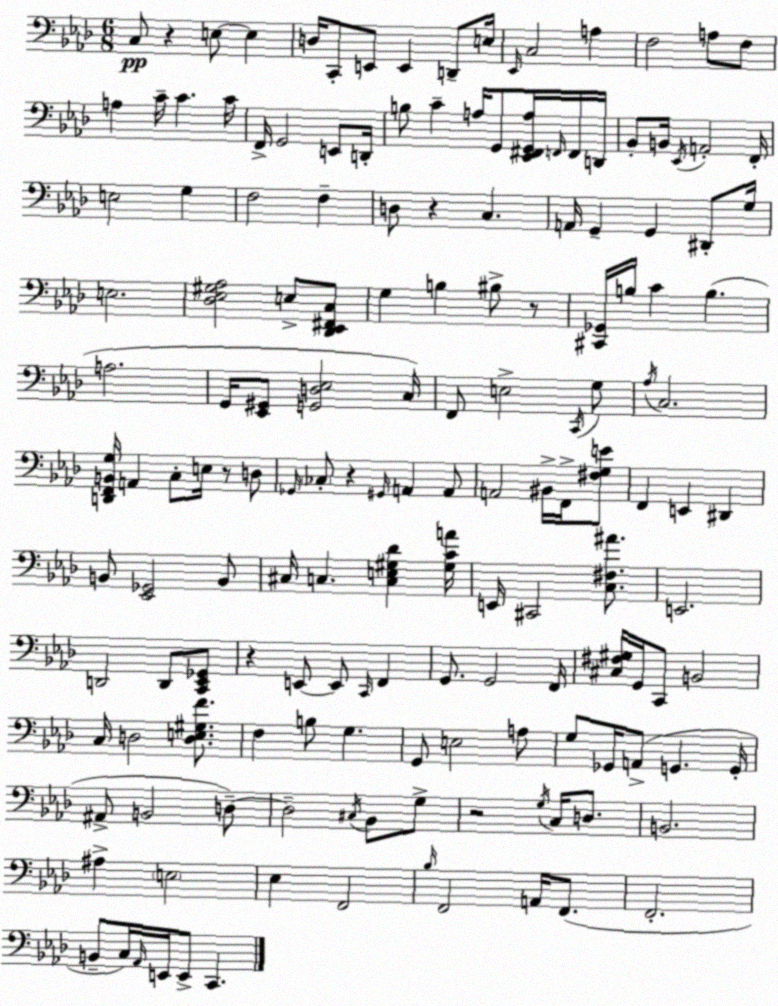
X:1
T:
M:6/8
L:1/8
K:Ab clef=bass
!pp!C, z2 =E,- =E,2 | =D,/2 .C,, =E,, =E,,2 !tenuto!=D,, =E,/2 | {E,,/2} C,4 =A,2 | F,4 =A, F, |
=A,2 !tenuto!C/2 C3 C/2 | !accent!F,,/2 G,,4 =E,, .=D,,/2 | =B, !tenuto!C2 =A,/2 G,, [E,,^F,,G,,=A,]/2 {=F,,/2} =F,,/2 =D,,/2 | .B,, =B,,/2 {/E,,/2} .=A,,4 .F,,/2 |
=E,4 G,2 | F,4 !tenuto!F,2 | =D, z2 C,3 | =A,,/2 !tenuto!G,,2 G,,2 .^D,, G,/2 |
=E,6 | [D,E,^G,A,]4 !accent!=E, [D,,_E,,^F,,C,] | G,2 =B,2 !accent!^B, z | [^C,,_G,,]/2 =B,/2 =C2 (=B,3 |
=A,6 | G,,/2 [E,,^G,,] [=G,,=D,E,]4 C,/2) | F,, !accent!=E,4 {/C,,/2} G, | {/A,/2} C,6 |
[=D,,F,,=B,,G,]/2 =A,,2 .C, =E,/2 z =D, | {_G,,/2} ._C, z2 {^G,,/2} =A,,2 =A,, | =A,,4 !accent!^B,,/2 !accent!F,,/2 [^F,G,=E] | F,,2 =E,,2 ^D,,2 |
=B,, [E,,_G,,]4 =B,, | ^C,/2 =C,3 [=C,=E,^G,D]2 [^G,=C=A]/2 | =E,,/2 ^C,,4 [=C,^F,^A]3/2 | =E,,6 |
=D,,4 =D,, [C,,E,,_G,,] | z2 =E,,- =E,, {C,,/2} F,,2 | G,,3/2 G,,4 F,,/2 | [^C,^F,^G,]/2 =G,,/2 =C,, =B,,4 |
C,/2 =D,4 [=D,=E,^G,F]3/2 | F,2 =B, G,3 | G,, =E,4 =A, | G, _G,,/2 (!accent!=A,, =G,,3 .=G,,/2 |
!accent!^A,, =B,,4 !tenuto!=D,-) | !tenuto!=D,4 {/^C,/2} B,, !accent!G, | z4 {/G,/2} C,/2 =D,3/2 | =B,,6 |
!accent!^A,2 =E,4 | E,2 F,,4 | {B,/2} F,,4 =A,,/2 (F,,3/2 | .F,,6 |
!tenuto!=B,, C,/2) {A,,/2} =E,,/2 !accent!=E,, C,,3 |]